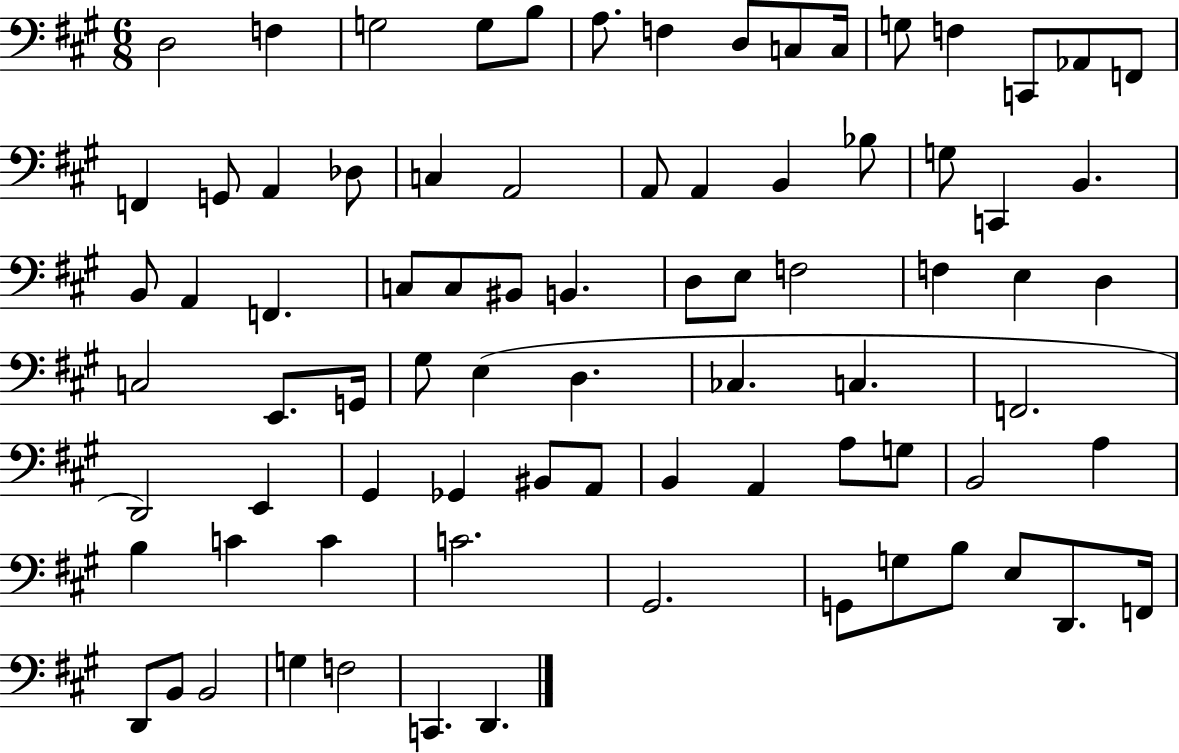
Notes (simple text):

D3/h F3/q G3/h G3/e B3/e A3/e. F3/q D3/e C3/e C3/s G3/e F3/q C2/e Ab2/e F2/e F2/q G2/e A2/q Db3/e C3/q A2/h A2/e A2/q B2/q Bb3/e G3/e C2/q B2/q. B2/e A2/q F2/q. C3/e C3/e B#2/e B2/q. D3/e E3/e F3/h F3/q E3/q D3/q C3/h E2/e. G2/s G#3/e E3/q D3/q. Cb3/q. C3/q. F2/h. D2/h E2/q G#2/q Gb2/q B#2/e A2/e B2/q A2/q A3/e G3/e B2/h A3/q B3/q C4/q C4/q C4/h. G#2/h. G2/e G3/e B3/e E3/e D2/e. F2/s D2/e B2/e B2/h G3/q F3/h C2/q. D2/q.